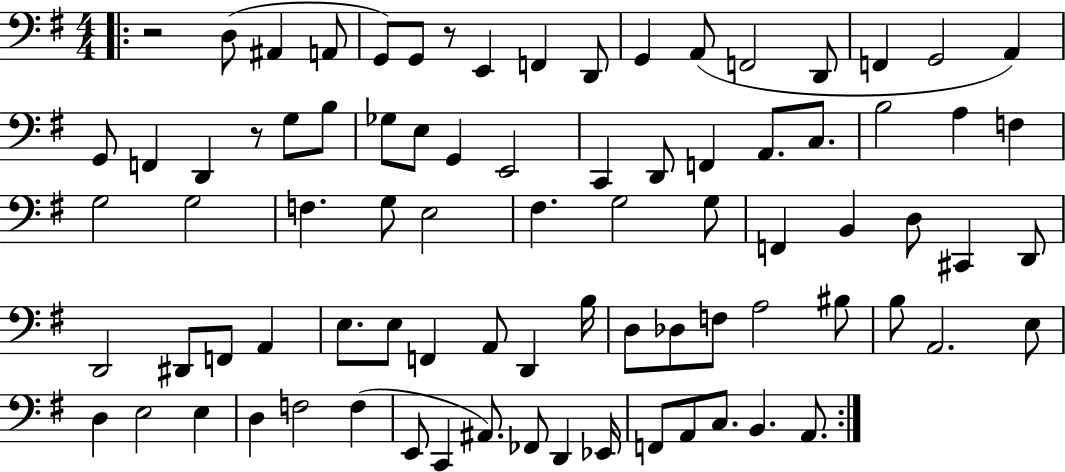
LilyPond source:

{
  \clef bass
  \numericTimeSignature
  \time 4/4
  \key g \major
  \repeat volta 2 { \bar ".|:" r2 d8( ais,4 a,8 | g,8) g,8 r8 e,4 f,4 d,8 | g,4 a,8( f,2 d,8 | f,4 g,2 a,4) | \break g,8 f,4 d,4 r8 g8 b8 | ges8 e8 g,4 e,2 | c,4 d,8 f,4 a,8. c8. | b2 a4 f4 | \break g2 g2 | f4. g8 e2 | fis4. g2 g8 | f,4 b,4 d8 cis,4 d,8 | \break d,2 dis,8 f,8 a,4 | e8. e8 f,4 a,8 d,4 b16 | d8 des8 f8 a2 bis8 | b8 a,2. e8 | \break d4 e2 e4 | d4 f2 f4( | e,8 c,4 ais,8.) fes,8 d,4 ees,16 | f,8 a,8 c8. b,4. a,8. | \break }
}